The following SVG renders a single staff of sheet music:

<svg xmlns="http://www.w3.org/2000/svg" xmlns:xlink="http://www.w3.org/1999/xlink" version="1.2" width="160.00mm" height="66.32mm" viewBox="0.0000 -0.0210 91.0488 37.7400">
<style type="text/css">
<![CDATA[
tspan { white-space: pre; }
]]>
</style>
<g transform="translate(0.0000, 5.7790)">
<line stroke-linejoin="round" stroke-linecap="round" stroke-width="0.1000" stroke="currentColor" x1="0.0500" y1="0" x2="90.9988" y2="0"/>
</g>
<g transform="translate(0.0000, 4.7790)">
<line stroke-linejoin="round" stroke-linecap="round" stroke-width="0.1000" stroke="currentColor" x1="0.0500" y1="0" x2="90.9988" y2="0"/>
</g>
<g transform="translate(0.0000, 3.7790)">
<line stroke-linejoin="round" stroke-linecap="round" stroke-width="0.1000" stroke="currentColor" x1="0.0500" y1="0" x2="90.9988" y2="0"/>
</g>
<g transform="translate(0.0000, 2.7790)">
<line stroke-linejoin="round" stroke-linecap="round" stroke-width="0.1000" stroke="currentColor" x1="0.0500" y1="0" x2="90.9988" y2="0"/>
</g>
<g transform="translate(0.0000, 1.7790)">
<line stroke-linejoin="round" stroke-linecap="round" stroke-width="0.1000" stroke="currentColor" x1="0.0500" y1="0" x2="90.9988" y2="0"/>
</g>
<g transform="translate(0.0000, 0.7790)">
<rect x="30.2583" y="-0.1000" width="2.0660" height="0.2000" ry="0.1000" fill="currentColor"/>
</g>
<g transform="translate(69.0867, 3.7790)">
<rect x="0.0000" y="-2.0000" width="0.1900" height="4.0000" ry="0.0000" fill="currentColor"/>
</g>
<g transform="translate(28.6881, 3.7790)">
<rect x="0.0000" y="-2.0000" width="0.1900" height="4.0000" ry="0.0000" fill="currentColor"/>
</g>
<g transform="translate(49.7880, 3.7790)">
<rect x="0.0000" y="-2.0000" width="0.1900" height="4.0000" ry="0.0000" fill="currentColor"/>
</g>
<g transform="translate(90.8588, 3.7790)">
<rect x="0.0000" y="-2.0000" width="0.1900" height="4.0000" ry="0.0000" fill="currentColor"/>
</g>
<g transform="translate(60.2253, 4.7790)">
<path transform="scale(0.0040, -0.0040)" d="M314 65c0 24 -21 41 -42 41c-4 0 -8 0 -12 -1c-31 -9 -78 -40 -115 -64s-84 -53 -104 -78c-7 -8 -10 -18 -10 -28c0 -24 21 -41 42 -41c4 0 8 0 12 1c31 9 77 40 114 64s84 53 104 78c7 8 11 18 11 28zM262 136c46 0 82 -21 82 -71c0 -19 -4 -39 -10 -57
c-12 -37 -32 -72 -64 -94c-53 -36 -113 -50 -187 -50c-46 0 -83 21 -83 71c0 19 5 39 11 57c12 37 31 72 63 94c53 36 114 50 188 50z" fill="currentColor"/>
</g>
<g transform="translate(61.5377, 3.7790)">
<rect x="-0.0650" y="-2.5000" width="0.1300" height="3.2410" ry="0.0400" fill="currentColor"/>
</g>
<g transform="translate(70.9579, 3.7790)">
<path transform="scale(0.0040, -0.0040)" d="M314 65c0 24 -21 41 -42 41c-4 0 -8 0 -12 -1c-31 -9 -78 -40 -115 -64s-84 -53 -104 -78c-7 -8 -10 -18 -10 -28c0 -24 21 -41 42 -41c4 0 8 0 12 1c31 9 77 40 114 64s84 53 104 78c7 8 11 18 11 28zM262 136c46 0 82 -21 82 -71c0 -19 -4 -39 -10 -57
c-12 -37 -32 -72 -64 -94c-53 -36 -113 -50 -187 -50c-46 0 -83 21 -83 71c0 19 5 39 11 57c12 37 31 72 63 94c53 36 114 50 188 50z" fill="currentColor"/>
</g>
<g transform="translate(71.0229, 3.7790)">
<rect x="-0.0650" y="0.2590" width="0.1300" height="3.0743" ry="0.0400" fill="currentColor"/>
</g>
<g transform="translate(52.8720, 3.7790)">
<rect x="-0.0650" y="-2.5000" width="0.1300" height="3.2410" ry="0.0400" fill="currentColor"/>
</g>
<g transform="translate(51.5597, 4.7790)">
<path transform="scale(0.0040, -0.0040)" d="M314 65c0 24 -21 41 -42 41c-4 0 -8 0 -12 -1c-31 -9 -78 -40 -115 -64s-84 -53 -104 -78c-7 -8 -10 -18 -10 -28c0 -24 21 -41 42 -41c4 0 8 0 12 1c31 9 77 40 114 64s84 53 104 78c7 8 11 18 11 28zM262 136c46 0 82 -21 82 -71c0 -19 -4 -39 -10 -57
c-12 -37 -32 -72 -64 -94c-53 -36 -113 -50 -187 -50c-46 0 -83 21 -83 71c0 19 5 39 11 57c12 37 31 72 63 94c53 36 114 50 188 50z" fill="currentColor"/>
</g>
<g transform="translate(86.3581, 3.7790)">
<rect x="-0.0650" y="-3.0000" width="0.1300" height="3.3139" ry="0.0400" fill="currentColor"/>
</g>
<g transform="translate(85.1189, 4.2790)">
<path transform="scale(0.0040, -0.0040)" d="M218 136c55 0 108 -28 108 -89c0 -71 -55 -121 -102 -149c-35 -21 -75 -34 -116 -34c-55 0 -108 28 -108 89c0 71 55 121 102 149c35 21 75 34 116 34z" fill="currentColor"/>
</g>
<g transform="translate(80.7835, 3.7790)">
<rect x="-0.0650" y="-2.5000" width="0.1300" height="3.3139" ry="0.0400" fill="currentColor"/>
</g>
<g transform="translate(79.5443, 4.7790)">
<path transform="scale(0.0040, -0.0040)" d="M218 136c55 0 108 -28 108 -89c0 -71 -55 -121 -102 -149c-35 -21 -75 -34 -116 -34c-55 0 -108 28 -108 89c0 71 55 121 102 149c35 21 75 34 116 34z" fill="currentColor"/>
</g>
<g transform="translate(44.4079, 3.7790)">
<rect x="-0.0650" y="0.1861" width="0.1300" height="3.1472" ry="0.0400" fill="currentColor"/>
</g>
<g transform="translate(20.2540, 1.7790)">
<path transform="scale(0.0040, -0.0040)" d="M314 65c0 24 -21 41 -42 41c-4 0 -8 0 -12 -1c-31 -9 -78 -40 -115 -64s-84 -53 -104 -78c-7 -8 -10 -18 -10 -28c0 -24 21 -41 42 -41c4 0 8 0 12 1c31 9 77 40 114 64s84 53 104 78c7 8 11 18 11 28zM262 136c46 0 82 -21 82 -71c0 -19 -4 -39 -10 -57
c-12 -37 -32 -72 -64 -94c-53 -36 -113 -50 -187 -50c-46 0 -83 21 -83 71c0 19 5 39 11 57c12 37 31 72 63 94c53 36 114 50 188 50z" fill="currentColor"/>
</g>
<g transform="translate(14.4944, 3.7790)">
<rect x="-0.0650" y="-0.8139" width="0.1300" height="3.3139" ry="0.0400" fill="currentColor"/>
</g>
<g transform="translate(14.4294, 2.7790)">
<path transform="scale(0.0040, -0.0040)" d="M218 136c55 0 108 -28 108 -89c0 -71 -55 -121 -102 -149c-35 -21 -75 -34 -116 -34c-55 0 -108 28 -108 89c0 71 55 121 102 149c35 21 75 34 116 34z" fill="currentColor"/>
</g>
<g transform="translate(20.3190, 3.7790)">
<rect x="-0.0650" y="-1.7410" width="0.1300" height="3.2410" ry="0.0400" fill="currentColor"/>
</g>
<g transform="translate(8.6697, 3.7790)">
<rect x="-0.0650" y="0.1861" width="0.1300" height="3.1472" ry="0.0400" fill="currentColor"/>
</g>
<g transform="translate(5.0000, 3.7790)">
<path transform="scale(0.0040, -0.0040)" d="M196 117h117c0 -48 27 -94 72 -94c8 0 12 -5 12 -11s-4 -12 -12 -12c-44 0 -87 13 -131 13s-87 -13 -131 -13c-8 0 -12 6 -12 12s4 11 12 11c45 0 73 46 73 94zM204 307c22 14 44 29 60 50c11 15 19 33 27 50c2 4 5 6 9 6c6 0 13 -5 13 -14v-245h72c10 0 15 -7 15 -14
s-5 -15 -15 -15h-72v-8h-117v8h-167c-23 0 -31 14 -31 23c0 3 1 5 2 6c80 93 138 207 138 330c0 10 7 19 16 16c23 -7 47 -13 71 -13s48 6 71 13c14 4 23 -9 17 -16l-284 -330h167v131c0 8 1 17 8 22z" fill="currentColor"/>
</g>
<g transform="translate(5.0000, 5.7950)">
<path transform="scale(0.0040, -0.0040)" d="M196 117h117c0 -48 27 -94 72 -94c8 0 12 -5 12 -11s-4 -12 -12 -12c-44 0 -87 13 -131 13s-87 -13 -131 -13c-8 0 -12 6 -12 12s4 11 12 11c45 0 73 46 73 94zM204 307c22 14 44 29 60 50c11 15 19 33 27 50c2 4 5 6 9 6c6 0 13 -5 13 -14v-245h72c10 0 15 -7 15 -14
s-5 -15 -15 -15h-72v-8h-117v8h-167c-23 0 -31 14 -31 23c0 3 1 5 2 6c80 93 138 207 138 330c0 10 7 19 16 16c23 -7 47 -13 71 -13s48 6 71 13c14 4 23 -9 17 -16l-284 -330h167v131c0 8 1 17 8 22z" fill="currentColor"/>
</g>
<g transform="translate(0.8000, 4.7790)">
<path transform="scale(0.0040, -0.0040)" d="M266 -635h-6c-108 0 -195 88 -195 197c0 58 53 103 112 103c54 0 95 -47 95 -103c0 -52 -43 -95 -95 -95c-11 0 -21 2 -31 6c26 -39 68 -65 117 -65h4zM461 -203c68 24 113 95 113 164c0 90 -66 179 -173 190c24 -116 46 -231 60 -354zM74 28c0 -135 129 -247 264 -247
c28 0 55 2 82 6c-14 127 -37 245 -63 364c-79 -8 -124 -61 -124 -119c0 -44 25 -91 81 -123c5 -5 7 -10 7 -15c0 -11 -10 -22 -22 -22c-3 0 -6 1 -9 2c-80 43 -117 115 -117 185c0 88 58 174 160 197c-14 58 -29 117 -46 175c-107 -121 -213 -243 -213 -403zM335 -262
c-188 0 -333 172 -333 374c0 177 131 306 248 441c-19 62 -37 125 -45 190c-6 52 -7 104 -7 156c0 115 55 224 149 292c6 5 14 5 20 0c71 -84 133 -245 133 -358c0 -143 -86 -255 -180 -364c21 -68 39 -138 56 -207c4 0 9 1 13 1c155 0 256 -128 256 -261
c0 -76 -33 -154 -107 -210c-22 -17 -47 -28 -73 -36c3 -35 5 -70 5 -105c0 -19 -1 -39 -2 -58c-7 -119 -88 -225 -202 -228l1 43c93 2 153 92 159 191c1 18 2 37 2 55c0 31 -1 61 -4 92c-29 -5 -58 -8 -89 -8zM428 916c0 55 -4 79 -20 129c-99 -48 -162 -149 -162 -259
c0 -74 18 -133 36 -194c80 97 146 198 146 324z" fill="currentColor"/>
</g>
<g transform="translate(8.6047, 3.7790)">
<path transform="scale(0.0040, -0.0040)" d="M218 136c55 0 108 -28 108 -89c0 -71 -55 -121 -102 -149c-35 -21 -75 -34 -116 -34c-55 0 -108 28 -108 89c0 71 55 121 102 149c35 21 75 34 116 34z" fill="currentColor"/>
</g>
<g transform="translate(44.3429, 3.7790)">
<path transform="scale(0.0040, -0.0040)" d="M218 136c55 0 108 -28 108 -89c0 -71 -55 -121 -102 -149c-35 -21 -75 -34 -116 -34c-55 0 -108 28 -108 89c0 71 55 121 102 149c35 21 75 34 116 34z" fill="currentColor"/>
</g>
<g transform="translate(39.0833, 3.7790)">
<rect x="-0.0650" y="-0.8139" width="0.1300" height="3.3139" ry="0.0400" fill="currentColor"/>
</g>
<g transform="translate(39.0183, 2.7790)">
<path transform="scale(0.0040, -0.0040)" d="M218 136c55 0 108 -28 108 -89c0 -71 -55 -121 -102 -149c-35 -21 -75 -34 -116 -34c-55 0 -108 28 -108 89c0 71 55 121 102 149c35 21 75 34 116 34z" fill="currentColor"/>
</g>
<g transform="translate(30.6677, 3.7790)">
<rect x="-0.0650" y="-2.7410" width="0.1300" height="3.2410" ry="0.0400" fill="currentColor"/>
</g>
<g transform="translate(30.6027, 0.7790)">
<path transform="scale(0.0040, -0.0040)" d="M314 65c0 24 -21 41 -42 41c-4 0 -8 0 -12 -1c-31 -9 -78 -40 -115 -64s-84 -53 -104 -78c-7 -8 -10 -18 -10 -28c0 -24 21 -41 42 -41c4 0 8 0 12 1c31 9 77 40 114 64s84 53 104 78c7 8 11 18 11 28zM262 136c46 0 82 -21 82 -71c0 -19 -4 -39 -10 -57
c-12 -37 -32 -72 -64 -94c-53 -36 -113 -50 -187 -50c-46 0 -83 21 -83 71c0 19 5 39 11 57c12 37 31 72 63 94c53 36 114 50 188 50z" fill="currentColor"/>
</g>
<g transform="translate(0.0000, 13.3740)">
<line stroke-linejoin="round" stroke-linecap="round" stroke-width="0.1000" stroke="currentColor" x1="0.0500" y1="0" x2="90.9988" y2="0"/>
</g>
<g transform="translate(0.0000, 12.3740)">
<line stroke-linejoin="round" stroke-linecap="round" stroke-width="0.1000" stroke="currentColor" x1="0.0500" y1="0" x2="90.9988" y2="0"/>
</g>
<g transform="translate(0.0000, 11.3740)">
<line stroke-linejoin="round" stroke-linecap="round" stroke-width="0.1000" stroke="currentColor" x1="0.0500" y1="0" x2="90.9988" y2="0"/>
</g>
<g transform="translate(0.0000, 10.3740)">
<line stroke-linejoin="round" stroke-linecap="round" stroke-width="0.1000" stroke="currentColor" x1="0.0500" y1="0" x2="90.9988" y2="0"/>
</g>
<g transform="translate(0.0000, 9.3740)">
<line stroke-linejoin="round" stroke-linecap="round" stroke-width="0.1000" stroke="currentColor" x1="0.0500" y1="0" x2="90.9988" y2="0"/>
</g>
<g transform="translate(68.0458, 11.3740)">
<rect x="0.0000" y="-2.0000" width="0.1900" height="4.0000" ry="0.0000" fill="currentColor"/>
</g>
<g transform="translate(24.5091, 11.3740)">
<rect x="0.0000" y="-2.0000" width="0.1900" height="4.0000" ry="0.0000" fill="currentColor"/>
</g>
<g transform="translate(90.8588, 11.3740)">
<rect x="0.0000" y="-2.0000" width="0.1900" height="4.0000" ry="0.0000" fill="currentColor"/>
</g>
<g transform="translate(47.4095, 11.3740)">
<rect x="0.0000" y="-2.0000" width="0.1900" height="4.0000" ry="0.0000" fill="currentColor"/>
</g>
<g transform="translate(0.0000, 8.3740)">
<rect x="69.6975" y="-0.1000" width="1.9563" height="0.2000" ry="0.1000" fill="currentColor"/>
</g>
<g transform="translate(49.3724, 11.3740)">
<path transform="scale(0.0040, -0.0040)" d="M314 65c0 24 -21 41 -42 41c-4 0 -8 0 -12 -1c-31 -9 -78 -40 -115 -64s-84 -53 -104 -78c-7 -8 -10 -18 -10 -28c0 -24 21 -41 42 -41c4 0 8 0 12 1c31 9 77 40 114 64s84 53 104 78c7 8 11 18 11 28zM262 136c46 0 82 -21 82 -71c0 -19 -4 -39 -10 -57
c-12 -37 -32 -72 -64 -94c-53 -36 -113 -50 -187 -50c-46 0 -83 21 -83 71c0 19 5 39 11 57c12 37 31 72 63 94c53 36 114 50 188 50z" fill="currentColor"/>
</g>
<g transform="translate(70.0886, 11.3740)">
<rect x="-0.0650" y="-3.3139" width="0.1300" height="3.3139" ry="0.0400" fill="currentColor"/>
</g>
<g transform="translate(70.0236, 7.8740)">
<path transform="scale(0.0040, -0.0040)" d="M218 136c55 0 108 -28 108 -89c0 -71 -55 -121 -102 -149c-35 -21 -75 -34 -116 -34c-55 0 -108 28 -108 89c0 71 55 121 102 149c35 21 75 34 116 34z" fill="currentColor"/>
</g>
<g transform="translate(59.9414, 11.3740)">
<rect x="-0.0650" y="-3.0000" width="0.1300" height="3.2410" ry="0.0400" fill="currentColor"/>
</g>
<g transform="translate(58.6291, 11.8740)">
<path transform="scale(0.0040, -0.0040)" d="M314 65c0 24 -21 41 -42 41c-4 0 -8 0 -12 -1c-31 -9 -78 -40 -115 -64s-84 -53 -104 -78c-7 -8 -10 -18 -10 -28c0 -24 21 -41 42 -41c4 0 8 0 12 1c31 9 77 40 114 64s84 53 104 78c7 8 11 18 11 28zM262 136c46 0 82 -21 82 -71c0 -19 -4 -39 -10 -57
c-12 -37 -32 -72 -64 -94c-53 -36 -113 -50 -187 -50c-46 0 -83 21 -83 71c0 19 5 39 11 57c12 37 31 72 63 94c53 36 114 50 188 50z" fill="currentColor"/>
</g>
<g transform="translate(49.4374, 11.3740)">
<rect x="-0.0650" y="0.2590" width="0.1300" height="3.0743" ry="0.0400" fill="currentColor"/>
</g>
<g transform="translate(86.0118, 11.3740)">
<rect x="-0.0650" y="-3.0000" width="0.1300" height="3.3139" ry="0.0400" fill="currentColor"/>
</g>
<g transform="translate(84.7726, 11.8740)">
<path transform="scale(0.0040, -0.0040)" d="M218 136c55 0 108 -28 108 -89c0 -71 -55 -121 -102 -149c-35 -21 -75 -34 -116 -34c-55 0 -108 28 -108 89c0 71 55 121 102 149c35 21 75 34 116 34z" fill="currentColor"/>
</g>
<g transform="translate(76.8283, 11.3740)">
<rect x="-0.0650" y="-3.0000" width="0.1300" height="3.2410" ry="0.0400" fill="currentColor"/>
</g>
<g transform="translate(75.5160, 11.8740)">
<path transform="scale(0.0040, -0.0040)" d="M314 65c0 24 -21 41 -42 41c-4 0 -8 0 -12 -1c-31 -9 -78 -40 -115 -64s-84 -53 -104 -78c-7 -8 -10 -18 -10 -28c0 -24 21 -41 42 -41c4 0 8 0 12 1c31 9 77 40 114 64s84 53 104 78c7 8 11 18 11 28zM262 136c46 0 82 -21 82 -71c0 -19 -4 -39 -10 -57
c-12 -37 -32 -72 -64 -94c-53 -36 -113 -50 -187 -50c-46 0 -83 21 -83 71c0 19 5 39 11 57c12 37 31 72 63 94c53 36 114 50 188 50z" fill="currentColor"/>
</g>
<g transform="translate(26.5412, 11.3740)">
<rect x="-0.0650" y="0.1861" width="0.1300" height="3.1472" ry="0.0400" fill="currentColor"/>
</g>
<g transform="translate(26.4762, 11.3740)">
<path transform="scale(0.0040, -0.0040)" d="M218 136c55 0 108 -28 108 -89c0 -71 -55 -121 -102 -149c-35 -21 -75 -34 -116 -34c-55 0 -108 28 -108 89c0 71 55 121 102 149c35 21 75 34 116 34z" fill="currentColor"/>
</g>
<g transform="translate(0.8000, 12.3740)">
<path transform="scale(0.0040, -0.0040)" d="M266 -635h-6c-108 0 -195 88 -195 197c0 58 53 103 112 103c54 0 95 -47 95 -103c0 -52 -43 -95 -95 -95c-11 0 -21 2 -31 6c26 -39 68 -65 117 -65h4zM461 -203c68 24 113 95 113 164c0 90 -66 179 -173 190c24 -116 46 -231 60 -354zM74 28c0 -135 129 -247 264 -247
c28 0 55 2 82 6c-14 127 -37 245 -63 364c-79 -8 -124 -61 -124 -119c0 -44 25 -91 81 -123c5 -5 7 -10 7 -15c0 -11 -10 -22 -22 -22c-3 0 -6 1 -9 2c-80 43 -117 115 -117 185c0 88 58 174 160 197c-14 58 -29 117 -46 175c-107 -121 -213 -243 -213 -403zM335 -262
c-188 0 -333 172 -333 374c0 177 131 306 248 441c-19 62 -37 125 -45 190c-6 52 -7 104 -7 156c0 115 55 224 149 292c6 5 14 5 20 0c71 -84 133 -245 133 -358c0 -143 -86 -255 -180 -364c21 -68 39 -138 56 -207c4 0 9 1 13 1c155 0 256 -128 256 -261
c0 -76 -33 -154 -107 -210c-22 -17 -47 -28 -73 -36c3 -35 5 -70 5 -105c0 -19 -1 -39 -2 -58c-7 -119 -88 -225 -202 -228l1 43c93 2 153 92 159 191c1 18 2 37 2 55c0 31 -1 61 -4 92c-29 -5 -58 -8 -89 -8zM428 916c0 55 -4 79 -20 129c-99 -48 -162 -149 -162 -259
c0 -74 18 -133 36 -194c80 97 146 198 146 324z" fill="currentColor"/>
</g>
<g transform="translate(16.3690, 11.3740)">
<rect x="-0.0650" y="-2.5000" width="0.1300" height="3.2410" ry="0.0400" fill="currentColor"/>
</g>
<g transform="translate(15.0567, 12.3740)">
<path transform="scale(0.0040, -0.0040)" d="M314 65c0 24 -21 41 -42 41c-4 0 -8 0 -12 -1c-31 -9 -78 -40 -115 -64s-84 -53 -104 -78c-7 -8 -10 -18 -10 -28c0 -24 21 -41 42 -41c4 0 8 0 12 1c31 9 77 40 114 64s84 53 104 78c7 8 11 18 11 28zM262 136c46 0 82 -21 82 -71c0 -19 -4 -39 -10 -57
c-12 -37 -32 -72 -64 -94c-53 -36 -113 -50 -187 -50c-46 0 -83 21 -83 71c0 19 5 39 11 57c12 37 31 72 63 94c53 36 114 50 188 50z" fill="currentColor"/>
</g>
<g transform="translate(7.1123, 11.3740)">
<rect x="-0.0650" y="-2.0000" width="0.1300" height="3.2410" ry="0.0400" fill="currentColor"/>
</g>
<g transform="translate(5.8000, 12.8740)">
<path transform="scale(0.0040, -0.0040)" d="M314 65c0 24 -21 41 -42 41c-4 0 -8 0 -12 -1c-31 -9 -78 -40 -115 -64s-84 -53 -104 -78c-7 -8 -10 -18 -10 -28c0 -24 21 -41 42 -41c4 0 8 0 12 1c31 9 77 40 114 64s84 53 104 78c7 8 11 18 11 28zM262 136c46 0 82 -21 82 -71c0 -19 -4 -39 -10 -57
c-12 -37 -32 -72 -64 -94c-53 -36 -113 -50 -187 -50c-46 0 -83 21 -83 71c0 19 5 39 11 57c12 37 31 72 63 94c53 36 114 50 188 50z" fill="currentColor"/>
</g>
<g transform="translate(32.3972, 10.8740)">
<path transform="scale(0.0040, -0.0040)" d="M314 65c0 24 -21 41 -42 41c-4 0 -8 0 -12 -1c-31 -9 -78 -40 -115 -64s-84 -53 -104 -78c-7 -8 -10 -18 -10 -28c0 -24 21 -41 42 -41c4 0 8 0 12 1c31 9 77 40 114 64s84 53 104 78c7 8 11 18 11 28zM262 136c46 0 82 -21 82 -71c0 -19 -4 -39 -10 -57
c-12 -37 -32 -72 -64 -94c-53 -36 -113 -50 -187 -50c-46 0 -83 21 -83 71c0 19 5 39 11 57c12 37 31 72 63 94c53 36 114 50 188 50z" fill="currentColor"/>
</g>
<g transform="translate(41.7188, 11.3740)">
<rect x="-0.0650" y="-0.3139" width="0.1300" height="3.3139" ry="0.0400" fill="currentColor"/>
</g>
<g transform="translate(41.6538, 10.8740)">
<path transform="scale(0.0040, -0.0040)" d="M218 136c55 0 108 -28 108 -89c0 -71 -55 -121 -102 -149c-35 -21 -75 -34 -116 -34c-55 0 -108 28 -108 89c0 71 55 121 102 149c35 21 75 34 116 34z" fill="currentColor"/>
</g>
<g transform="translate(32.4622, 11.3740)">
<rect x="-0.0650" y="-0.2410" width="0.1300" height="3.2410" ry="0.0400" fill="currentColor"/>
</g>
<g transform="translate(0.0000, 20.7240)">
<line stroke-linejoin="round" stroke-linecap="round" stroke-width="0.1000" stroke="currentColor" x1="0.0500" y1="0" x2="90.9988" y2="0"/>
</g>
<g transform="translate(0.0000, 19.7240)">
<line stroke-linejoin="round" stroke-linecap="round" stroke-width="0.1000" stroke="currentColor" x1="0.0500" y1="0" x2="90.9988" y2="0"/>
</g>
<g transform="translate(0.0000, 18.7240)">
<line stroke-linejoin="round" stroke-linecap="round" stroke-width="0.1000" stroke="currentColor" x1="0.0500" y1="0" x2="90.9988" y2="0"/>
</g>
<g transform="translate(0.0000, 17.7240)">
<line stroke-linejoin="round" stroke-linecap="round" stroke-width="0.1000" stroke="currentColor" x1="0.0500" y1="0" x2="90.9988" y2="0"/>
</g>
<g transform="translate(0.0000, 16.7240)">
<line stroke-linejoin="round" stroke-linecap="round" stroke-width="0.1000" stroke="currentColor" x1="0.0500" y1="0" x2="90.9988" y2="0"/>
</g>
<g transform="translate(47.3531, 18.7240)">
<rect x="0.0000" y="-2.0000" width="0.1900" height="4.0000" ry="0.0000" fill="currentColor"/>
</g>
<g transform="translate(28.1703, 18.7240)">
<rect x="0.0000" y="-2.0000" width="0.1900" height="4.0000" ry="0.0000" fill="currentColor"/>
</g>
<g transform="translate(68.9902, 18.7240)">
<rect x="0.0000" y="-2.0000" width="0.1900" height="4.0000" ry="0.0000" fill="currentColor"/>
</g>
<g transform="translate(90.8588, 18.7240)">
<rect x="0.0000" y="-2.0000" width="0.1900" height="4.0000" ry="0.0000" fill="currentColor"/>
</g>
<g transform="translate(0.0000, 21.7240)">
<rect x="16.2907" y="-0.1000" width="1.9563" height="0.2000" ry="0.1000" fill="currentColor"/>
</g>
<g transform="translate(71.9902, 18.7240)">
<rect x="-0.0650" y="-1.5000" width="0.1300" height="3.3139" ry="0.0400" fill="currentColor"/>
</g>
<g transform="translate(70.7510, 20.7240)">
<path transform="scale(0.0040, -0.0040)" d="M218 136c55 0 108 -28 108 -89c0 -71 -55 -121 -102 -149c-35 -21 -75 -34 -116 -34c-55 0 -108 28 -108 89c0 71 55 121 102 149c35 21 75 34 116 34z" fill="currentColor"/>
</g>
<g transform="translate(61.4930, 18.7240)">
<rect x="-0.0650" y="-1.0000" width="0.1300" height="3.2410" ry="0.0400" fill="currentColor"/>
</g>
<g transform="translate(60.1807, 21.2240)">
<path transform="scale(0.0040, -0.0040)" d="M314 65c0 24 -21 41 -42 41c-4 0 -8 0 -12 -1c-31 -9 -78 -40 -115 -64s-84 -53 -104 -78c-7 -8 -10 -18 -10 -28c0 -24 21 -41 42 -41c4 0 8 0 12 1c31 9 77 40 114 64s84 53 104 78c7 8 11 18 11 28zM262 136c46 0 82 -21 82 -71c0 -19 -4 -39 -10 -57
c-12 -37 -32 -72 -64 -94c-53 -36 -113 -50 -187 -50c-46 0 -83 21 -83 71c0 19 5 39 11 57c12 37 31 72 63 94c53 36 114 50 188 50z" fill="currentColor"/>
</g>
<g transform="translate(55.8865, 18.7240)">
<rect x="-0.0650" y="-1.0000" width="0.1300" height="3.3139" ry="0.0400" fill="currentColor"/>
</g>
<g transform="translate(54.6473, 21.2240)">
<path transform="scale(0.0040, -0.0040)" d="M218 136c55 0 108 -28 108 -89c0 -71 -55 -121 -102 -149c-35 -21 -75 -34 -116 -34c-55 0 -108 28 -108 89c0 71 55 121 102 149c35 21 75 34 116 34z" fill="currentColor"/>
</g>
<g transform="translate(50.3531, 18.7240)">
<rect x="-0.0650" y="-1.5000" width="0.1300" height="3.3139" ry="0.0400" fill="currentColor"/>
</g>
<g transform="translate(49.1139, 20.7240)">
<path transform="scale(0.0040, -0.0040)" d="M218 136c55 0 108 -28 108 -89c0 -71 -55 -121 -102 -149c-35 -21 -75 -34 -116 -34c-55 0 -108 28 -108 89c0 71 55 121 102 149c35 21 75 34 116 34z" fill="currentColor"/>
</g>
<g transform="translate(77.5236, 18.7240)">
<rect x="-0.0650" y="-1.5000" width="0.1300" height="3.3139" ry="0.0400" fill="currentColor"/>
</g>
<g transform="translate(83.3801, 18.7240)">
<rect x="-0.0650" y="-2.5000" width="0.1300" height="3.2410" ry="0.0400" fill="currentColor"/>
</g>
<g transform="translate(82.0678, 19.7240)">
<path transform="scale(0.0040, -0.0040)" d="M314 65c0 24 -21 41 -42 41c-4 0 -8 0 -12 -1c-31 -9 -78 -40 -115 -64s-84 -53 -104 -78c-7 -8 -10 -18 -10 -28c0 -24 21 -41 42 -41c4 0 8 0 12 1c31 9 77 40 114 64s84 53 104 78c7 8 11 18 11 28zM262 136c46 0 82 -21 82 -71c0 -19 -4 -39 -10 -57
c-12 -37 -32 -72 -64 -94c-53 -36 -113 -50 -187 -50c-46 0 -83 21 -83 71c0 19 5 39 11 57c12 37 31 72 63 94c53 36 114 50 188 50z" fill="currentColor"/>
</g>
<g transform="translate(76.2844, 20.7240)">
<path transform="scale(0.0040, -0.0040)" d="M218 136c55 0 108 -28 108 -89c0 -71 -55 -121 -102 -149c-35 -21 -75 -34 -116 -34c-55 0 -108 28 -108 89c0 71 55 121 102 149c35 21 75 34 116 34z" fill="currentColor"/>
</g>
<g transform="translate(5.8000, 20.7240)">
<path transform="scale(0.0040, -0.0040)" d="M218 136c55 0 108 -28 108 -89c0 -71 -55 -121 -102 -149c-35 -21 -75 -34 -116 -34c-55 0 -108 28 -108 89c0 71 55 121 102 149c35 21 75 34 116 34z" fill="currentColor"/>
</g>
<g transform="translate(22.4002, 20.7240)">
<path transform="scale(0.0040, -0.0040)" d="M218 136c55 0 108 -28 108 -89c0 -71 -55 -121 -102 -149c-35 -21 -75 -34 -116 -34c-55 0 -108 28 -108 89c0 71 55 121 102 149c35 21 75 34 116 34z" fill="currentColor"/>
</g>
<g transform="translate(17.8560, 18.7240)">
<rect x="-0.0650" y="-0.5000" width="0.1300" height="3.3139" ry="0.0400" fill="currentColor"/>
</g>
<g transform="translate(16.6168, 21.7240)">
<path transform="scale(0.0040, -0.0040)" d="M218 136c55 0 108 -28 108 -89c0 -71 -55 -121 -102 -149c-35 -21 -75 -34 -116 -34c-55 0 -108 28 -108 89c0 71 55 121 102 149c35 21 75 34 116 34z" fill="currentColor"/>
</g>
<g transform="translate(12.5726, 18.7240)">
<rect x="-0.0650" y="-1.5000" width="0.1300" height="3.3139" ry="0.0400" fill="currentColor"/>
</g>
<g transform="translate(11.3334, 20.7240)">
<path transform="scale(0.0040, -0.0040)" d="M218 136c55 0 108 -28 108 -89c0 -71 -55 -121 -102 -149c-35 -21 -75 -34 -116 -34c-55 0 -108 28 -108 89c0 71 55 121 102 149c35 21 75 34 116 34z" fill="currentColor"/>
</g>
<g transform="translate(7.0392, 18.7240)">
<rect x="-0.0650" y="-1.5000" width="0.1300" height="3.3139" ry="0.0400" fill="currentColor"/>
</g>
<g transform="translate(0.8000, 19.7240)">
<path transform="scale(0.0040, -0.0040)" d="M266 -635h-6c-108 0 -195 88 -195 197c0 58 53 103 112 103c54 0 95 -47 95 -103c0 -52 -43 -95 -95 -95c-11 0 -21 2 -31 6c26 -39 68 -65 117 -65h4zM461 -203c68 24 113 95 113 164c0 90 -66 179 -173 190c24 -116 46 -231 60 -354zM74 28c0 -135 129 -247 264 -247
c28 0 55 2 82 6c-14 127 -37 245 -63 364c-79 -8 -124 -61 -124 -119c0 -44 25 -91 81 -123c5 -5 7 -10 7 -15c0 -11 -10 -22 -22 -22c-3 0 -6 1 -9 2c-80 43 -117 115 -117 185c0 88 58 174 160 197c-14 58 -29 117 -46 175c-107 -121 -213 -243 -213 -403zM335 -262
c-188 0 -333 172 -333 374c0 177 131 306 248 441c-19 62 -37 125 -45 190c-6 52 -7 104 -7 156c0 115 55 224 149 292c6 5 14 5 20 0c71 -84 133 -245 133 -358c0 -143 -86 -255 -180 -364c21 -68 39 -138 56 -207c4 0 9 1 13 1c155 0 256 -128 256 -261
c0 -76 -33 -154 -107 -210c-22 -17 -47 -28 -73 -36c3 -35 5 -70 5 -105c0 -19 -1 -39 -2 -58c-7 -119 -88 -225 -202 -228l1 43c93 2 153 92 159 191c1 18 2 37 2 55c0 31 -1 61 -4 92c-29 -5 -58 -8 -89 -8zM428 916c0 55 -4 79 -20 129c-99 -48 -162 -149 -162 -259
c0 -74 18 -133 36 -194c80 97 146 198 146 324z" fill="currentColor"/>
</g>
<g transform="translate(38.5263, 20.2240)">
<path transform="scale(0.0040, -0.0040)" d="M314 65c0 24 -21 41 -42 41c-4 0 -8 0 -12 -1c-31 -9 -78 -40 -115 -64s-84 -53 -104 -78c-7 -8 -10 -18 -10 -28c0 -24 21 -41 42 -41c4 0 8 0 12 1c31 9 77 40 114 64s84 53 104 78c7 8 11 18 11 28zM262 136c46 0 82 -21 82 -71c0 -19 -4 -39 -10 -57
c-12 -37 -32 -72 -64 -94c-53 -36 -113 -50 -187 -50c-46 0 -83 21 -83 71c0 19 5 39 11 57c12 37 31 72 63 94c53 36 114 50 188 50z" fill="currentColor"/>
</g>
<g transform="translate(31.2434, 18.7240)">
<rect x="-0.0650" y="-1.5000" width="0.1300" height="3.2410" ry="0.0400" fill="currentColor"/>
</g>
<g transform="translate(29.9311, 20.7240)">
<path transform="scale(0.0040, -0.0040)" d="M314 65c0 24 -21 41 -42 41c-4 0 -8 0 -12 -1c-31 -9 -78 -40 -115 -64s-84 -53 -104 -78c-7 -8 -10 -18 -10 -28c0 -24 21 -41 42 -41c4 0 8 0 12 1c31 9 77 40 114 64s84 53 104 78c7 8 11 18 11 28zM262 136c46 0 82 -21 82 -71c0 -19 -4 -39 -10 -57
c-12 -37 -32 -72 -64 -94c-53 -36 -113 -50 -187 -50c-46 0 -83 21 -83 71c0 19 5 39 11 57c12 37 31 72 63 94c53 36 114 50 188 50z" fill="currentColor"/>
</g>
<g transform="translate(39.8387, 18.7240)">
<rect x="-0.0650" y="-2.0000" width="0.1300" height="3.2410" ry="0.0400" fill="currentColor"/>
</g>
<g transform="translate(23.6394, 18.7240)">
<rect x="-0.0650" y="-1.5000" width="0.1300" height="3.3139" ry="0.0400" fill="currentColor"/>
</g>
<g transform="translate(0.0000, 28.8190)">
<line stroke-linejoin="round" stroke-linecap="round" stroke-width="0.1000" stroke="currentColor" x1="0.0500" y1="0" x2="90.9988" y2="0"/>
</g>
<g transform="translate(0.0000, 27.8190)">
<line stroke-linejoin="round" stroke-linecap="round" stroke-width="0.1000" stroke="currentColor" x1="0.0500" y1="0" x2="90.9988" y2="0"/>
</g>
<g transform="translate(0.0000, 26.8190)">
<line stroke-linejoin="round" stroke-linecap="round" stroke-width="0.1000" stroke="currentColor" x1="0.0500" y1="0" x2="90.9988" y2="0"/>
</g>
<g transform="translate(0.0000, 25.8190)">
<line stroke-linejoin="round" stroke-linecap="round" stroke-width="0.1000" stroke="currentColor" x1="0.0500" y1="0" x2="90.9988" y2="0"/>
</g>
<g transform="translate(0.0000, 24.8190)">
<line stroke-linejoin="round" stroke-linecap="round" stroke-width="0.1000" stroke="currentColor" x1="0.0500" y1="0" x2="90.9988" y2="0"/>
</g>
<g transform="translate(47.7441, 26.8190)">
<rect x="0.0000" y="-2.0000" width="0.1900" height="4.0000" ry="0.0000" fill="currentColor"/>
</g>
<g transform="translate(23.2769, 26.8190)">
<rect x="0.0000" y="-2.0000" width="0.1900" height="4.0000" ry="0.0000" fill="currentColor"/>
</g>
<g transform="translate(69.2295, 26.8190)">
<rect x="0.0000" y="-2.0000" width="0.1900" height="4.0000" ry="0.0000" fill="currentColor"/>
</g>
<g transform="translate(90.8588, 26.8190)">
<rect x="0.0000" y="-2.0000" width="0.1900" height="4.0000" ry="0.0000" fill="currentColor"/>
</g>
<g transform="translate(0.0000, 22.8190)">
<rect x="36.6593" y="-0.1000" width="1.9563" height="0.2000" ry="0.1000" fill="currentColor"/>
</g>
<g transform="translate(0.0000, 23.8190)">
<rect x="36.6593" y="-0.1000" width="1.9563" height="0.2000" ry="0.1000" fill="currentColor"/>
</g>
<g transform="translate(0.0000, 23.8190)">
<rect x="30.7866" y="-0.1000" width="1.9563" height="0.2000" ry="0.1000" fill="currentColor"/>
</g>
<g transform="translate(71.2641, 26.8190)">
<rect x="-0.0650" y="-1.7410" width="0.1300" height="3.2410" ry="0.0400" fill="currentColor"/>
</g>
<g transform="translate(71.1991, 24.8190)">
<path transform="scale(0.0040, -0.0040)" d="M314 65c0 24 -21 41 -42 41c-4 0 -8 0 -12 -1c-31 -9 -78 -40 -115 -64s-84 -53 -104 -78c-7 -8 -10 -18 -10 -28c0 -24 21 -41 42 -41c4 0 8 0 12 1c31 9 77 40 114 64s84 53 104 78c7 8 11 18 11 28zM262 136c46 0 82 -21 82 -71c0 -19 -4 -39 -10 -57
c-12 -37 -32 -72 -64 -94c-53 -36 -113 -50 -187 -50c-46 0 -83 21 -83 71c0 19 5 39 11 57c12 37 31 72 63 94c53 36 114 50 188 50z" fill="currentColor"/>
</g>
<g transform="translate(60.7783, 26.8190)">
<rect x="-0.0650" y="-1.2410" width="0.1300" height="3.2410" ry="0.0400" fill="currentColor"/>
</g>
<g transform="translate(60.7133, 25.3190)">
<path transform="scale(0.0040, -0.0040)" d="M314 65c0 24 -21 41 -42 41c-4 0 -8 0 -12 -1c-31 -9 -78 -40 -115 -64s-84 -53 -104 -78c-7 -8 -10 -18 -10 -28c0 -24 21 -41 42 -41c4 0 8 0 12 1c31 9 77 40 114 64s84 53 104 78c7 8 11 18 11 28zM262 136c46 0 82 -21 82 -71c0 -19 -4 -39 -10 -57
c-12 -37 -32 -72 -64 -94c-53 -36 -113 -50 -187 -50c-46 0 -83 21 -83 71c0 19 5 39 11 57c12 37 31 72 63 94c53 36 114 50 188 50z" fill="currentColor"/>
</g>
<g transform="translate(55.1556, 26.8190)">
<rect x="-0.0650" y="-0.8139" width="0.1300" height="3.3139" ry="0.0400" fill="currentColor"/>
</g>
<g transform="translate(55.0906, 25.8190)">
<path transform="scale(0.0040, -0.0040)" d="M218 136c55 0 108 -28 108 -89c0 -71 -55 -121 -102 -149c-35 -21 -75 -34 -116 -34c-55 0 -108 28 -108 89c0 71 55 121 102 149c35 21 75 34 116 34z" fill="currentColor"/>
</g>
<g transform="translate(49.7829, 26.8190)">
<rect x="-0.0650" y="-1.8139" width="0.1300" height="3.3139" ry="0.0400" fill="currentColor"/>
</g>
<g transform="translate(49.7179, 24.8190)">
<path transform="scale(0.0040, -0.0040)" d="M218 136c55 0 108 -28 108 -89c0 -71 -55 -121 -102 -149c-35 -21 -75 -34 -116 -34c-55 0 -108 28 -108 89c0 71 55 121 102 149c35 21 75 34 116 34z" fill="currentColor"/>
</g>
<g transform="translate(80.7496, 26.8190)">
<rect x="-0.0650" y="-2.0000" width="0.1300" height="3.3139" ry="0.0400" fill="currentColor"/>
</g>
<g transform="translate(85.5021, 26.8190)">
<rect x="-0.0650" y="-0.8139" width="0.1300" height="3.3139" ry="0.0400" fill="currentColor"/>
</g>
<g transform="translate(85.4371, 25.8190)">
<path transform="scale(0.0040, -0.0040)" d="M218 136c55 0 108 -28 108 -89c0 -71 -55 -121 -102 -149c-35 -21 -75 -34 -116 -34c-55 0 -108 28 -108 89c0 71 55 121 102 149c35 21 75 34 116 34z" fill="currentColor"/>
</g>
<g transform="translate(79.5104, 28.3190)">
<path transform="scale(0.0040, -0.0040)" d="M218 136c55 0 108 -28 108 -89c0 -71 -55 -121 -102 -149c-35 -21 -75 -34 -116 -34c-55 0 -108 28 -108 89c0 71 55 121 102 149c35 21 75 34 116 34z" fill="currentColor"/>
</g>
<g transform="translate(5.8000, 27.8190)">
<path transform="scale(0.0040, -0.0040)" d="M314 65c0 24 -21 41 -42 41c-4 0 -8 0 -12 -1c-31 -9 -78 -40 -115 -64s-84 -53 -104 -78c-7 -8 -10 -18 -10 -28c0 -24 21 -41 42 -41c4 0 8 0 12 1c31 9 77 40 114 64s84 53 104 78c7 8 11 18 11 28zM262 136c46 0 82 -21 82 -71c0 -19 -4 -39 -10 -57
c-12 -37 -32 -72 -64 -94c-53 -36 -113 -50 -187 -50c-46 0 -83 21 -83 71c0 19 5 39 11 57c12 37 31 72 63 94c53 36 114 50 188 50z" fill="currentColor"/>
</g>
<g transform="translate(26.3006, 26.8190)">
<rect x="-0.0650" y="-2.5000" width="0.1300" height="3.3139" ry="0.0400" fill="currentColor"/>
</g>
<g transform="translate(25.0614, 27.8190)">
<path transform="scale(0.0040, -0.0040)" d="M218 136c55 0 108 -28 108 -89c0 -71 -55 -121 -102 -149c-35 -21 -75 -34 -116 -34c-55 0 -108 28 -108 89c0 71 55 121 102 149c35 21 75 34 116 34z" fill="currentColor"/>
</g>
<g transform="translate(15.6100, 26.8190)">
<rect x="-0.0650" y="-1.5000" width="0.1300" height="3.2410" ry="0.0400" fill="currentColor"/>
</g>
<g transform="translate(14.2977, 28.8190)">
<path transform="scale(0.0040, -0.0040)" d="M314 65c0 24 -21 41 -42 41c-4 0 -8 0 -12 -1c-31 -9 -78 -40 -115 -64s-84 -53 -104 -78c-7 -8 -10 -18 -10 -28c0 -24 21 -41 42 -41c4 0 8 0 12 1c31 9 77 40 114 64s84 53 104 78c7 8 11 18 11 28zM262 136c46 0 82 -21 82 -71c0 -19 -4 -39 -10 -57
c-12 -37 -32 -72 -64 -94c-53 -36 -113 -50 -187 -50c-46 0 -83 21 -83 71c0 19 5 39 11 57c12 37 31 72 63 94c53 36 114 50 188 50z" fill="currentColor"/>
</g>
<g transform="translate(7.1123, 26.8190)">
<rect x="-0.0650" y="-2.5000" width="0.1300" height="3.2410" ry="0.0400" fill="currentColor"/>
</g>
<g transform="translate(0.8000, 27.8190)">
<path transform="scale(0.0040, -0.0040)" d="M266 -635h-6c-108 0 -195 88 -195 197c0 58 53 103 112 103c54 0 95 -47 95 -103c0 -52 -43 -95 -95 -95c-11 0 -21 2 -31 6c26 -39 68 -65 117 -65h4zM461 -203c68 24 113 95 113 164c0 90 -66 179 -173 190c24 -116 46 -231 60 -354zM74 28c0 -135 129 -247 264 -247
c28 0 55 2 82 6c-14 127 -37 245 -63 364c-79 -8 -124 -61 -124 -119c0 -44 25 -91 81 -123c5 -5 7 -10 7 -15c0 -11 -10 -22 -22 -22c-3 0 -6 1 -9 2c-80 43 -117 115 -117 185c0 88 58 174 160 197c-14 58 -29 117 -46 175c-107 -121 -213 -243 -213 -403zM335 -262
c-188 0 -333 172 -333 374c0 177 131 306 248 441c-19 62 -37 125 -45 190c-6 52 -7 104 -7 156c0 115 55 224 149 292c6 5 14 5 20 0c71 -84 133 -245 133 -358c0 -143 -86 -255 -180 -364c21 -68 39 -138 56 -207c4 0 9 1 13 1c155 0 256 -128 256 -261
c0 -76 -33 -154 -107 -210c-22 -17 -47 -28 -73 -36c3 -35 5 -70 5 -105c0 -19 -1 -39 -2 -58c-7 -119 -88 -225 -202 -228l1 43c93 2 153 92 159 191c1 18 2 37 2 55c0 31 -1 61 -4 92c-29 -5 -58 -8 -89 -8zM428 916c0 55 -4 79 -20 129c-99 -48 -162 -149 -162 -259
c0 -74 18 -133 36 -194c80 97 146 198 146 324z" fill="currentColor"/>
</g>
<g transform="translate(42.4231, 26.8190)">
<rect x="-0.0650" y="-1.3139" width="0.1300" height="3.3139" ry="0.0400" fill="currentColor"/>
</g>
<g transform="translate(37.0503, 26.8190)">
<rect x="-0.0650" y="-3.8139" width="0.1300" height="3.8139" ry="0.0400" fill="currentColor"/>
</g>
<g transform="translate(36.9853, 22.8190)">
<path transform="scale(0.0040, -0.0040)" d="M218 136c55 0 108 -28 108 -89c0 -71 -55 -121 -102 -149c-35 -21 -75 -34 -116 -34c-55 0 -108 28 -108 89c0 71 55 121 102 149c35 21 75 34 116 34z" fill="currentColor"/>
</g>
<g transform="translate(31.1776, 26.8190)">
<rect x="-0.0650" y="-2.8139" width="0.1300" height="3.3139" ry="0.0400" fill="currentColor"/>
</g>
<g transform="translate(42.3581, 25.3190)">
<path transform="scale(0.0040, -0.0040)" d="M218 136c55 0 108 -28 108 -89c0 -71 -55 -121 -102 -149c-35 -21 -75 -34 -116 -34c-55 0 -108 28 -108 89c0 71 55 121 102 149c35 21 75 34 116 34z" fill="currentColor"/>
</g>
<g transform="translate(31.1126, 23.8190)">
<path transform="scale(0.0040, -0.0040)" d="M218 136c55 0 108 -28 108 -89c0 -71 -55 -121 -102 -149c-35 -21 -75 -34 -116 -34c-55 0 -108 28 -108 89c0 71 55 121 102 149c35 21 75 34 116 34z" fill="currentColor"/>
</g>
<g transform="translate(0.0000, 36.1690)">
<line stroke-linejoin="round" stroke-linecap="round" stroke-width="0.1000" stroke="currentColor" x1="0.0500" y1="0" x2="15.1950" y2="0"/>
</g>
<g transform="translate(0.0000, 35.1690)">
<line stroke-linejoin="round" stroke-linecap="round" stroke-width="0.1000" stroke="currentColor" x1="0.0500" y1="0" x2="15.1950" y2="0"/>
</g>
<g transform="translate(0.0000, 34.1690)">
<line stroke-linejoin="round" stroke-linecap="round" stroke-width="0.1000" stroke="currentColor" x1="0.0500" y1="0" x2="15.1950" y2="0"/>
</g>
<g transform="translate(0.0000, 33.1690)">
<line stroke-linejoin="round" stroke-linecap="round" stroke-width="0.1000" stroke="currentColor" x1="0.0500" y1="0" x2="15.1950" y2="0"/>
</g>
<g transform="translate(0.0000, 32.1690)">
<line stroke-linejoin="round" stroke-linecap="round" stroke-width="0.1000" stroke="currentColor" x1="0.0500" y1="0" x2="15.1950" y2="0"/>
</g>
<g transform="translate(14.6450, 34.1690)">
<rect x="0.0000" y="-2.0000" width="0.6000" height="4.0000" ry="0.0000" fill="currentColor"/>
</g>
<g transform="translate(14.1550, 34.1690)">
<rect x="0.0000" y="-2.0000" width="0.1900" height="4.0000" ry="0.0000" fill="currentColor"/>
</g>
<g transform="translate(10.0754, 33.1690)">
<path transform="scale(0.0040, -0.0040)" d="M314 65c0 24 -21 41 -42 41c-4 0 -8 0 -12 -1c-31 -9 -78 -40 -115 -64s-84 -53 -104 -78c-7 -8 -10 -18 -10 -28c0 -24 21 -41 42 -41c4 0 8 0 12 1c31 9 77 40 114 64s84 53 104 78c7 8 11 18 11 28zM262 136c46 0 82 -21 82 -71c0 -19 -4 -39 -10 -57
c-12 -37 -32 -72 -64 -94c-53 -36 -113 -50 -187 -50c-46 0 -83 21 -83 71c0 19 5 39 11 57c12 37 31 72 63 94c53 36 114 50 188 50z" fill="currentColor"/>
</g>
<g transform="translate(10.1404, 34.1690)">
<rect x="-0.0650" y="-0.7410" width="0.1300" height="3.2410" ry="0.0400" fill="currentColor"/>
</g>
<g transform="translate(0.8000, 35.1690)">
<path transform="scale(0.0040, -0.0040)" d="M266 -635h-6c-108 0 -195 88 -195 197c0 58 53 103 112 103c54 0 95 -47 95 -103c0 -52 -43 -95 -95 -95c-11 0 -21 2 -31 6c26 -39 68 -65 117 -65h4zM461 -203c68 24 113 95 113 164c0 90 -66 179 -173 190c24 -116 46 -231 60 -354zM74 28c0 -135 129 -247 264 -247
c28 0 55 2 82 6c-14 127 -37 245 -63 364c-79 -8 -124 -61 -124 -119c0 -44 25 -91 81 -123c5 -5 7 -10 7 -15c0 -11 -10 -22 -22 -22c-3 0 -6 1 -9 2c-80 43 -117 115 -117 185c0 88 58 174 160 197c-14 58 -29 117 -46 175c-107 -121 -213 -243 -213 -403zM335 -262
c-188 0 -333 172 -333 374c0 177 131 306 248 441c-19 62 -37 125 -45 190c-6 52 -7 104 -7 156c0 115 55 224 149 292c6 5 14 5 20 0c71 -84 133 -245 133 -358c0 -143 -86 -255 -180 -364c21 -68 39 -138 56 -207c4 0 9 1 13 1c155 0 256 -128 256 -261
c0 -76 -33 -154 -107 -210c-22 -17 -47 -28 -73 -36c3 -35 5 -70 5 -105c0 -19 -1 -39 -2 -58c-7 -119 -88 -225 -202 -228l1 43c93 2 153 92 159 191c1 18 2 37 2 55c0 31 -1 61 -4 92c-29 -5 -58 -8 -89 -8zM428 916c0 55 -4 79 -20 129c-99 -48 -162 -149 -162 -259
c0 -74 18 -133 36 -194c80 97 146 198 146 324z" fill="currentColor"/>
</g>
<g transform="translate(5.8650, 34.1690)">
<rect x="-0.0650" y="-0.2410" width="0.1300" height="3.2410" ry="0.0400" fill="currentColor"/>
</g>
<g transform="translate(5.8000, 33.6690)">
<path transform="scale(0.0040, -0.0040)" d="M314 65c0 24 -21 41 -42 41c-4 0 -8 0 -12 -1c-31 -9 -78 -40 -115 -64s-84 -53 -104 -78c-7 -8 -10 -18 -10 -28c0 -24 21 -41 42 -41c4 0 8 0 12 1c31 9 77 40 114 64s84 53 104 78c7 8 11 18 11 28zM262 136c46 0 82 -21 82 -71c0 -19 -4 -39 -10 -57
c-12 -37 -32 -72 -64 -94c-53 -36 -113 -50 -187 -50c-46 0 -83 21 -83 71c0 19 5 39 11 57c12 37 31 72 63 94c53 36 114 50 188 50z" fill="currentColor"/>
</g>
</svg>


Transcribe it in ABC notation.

X:1
T:
M:4/4
L:1/8
K:C
B2 d2 f4 | a4 d2 B2 | G4 G4 | B4 G2 A2 |
F4 G4 | B2 c4 c2 | B4 A4 | b2 A4 A2 |
E2 E2 C2 E2 | E4 F4 | E2 D2 D4 | E2 E2 G4 |
G4 E4 | G2 a2 c'2 e2 | f2 d2 e4 | f4 F2 d2 |
c4 d4 |]